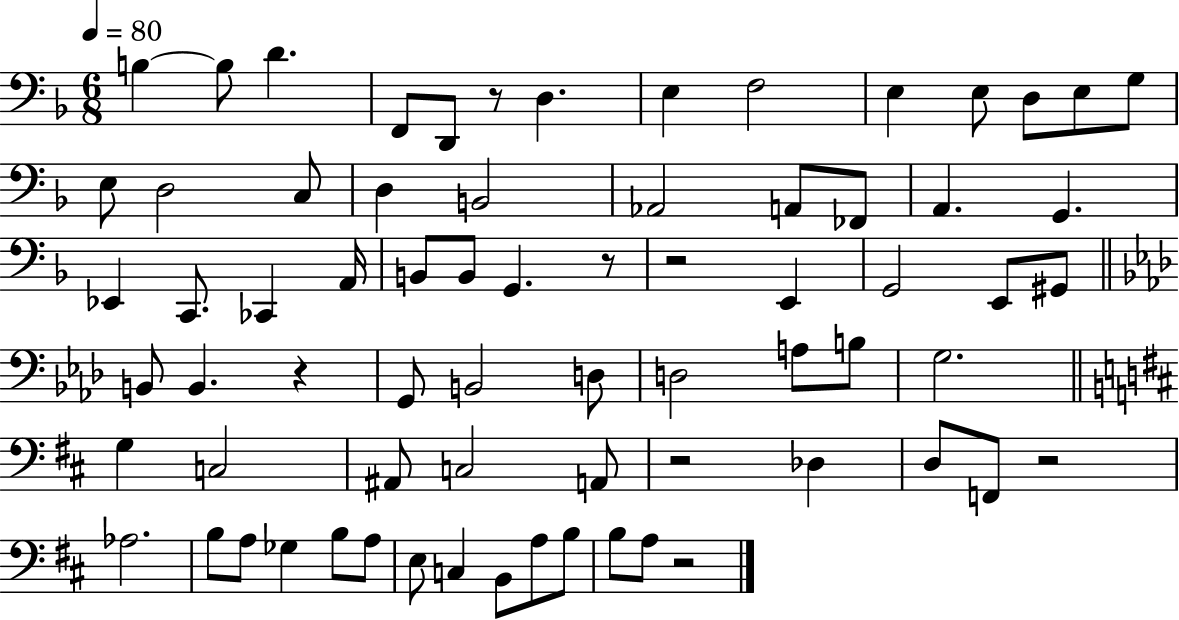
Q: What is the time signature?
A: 6/8